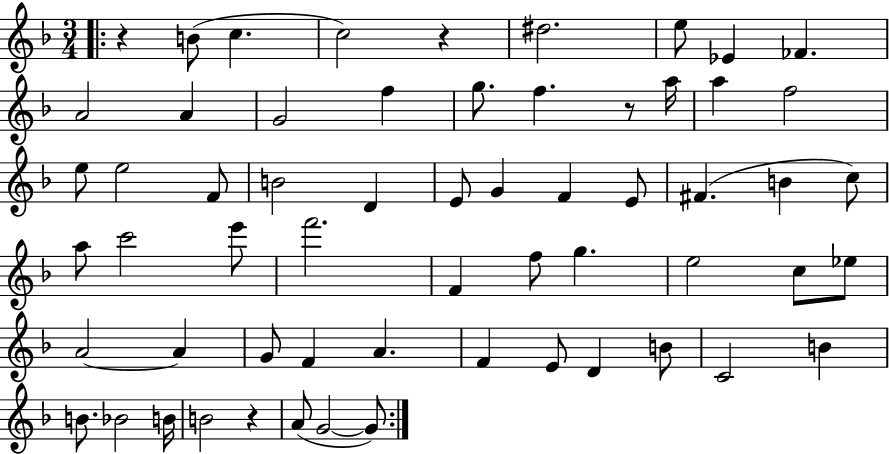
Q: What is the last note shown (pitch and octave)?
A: G4